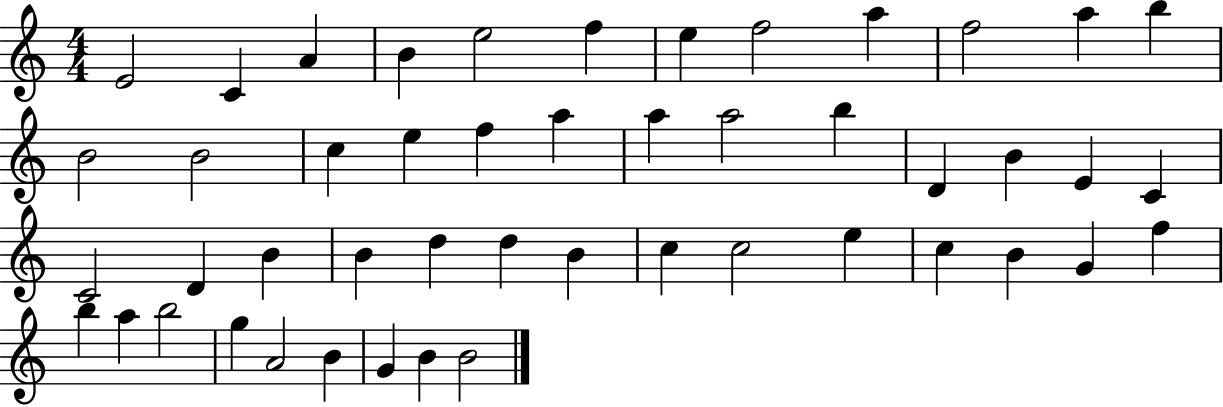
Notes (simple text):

E4/h C4/q A4/q B4/q E5/h F5/q E5/q F5/h A5/q F5/h A5/q B5/q B4/h B4/h C5/q E5/q F5/q A5/q A5/q A5/h B5/q D4/q B4/q E4/q C4/q C4/h D4/q B4/q B4/q D5/q D5/q B4/q C5/q C5/h E5/q C5/q B4/q G4/q F5/q B5/q A5/q B5/h G5/q A4/h B4/q G4/q B4/q B4/h